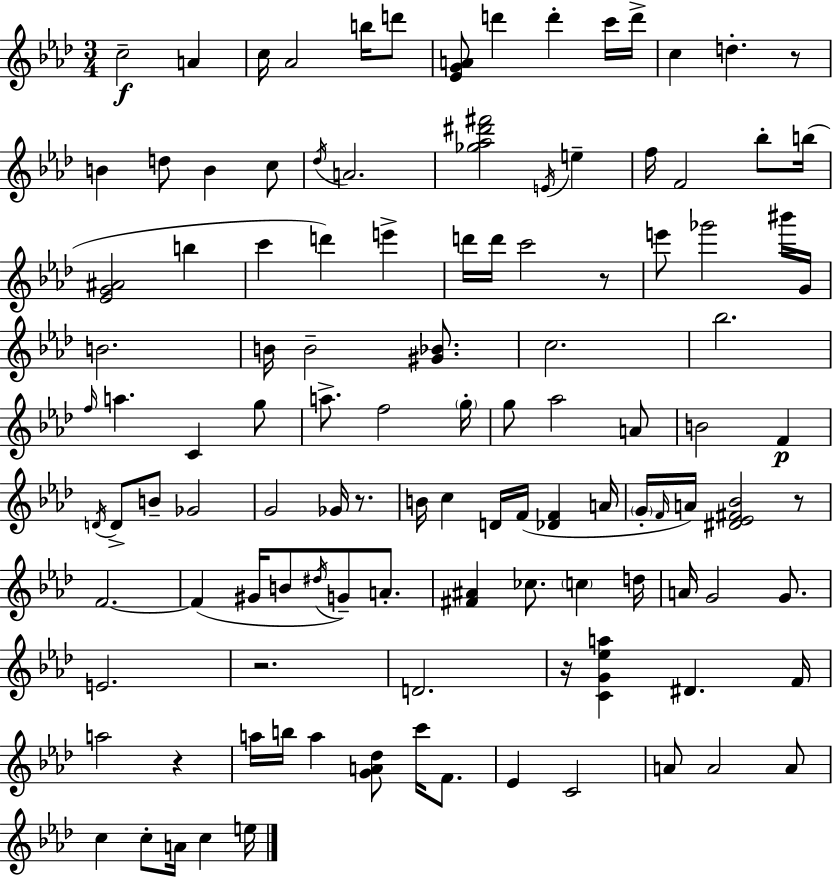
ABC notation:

X:1
T:
M:3/4
L:1/8
K:Ab
!f!!tenuto!c4 =A2 | c/2 A4 =b/2 =d' | [EG=A] =d'2 .=d'2 c'/2 !accent!=d'/2 | c2 .=d3 z |
=B2 =d =B2 c | {/d/2} =A6 | [_ga^d'^f']4 {/=E/2} !tenuto!=e2 | f/2 F4 .b (=b/2 |
[EG^A]4 =b2 | c'2 =d'2) !accent!=e'2 | =d'/2 =d'/2 c'4 z | =e' _g'4 ^b'/2 =G/2 |
=B6 | =B/2 !tenuto!=B4 [^G_B]3/2 | c6 | b6 |
{f/2} =a3 C2 g | !accent!=a3/2 f4 .g/2 | g a4 =A | =B4 !p!F2 |
{/=D/2} !accent!=D !tenuto!=B _G4 | G4 _G/2 z3/2 | =B/2 c2 =D/2 (F/2 [_DF]2 =A/2 | .G/2 {F/2} =A/2) [^DE^FB]4 z |
F6- | (F2 ^G/2 =B {/^d/2} !tenuto!=G) .=A3/2 | [^F^A]2 _c3/2 =c2 =d/2 | =A/2 G4 G3/2 |
=E6 | z6 | =D6 | z/2 [CGe=a]2 ^D3 F/2 |
=a4 z2 | =a/2 =b/2 =a2 [G=Ad] c'/2 F3/2 | E2 C4 | =A =A4 =A |
c2 .c =A/2 c2 =e/2 |]